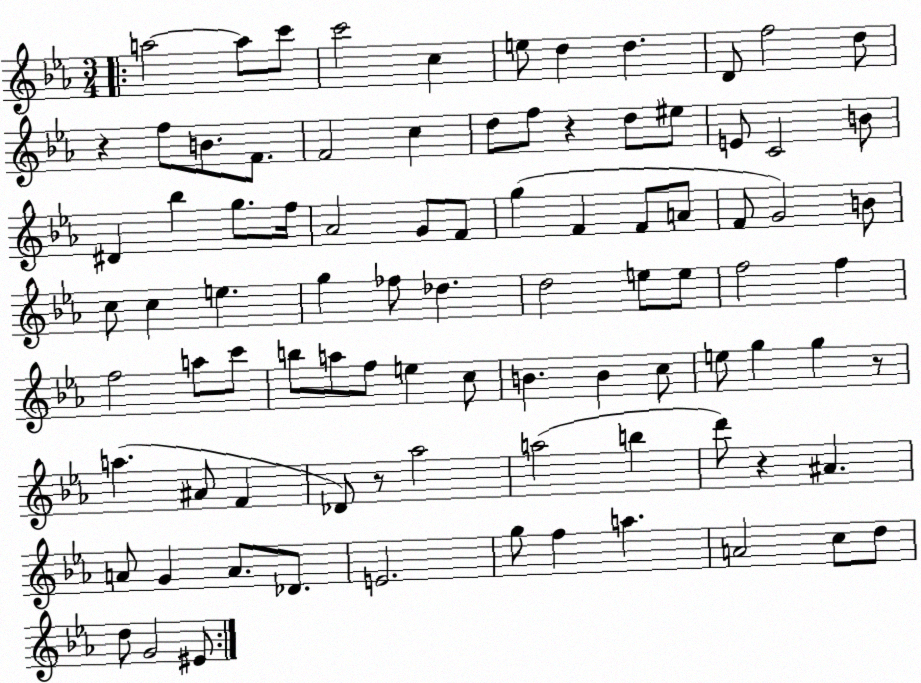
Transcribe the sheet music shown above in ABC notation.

X:1
T:
M:3/4
L:1/8
K:Eb
|: =a4- =a c' | c'4 c2 | =e d2 d3 | D f4 d |
z2 f =B3/2 F3/2 | F4 c2 | d f z2 d ^e | =E C4 =B |
^D2 b2 g3/2 f/2 | A4 G F | (g2 F2 F =A | F G4) =B |
c c2 =e3 | g2 _f _d3 | d4 =e =e | f4 f2 |
f4 =a c' | =b =a f =e2 c | =B3 =B2 c | =e g2 g2 z |
(=a3 ^A F2 | _D) z a4 | (=a4 =b2 | d') z2 ^A3 |
=A G2 =A3/2 _D3/2 | =E6 | g f2 =a3 | =A4 c d |
d G4 ^E :|